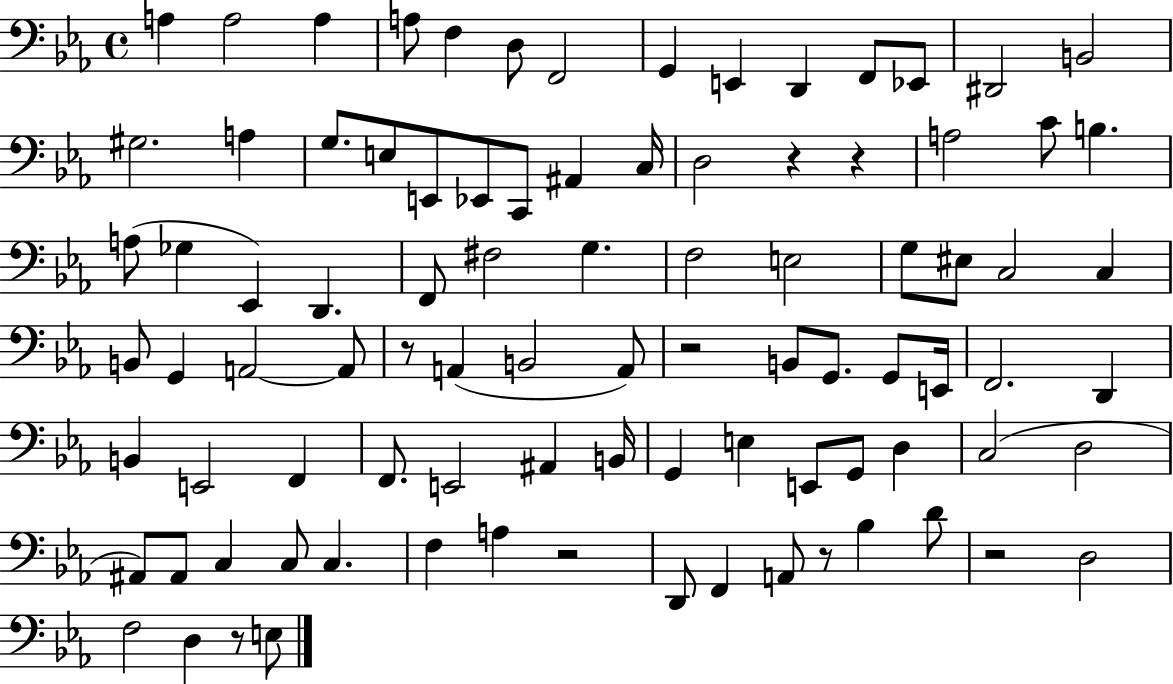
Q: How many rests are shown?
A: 8